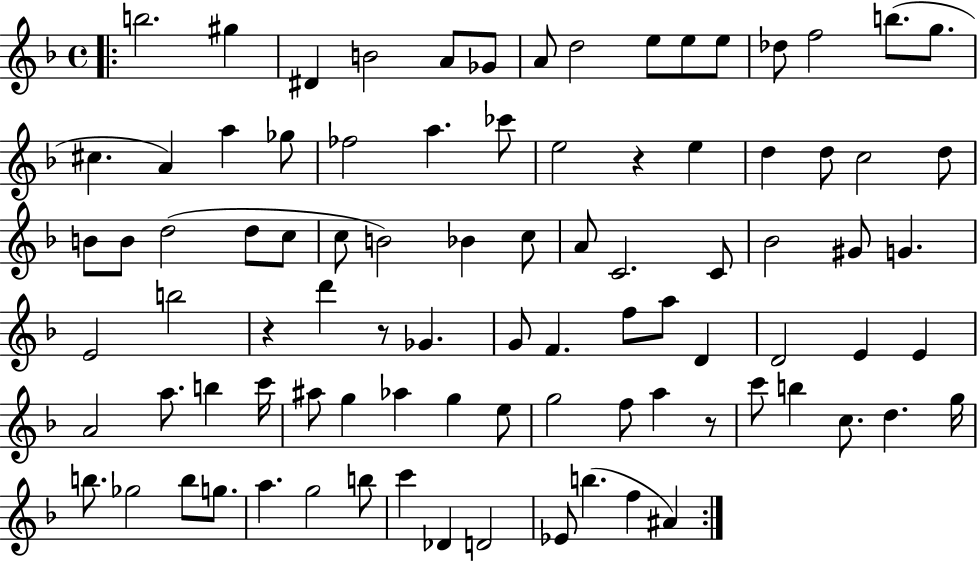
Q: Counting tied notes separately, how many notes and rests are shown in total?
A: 90